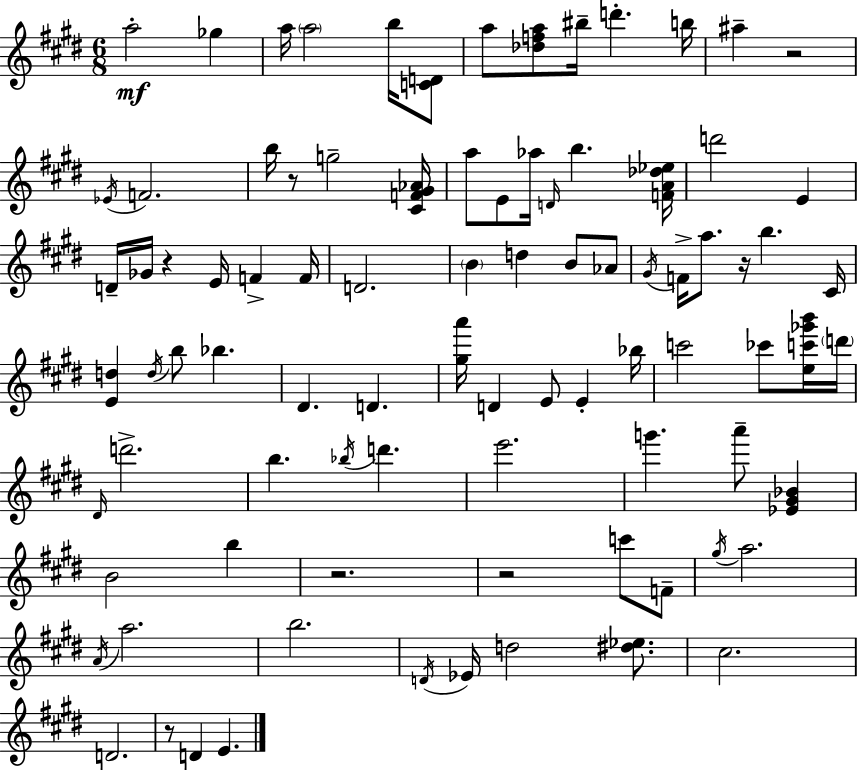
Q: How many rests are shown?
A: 7